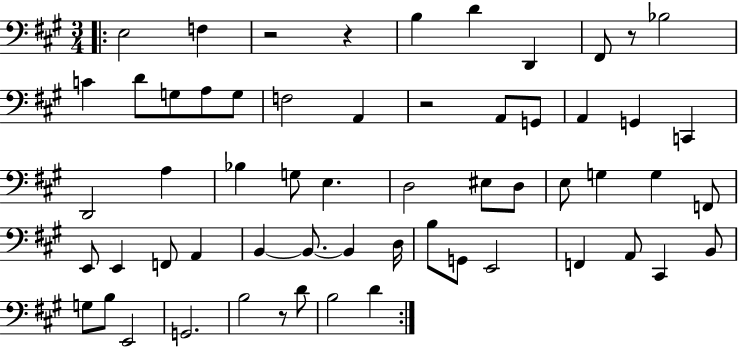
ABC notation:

X:1
T:
M:3/4
L:1/8
K:A clef=bass
|: E,4 =F,2 | z4 z2 | B,2 D2 D,,2 | F,, z _B,4 |
=C2 D =G, A, =G, | =F,4 A,,2 | z4 A,, =G,, | A,,2 =G,,2 =C,,2 |
D,,4 A,2 | _B,2 =G, E,3 | D,4 ^E, D, | E, =G,2 =G,2 =F,, |
E,, E,,2 =F,, A,,2 | B,,2- B,,3/2- B,,2 D,/2 | B, =G,, E,,4 | =F,,2 A,, C,,2 B,, |
=G, B, E,,4 | =G,,6 | B,4 z D | B,4 D2 :|